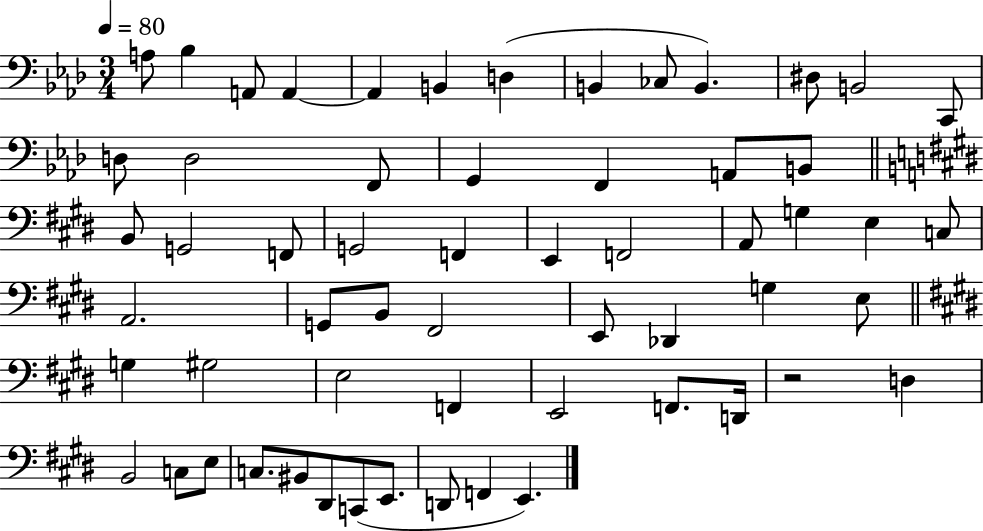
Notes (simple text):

A3/e Bb3/q A2/e A2/q A2/q B2/q D3/q B2/q Cb3/e B2/q. D#3/e B2/h C2/e D3/e D3/h F2/e G2/q F2/q A2/e B2/e B2/e G2/h F2/e G2/h F2/q E2/q F2/h A2/e G3/q E3/q C3/e A2/h. G2/e B2/e F#2/h E2/e Db2/q G3/q E3/e G3/q G#3/h E3/h F2/q E2/h F2/e. D2/s R/h D3/q B2/h C3/e E3/e C3/e. B#2/e D#2/e C2/e E2/e. D2/e F2/q E2/q.